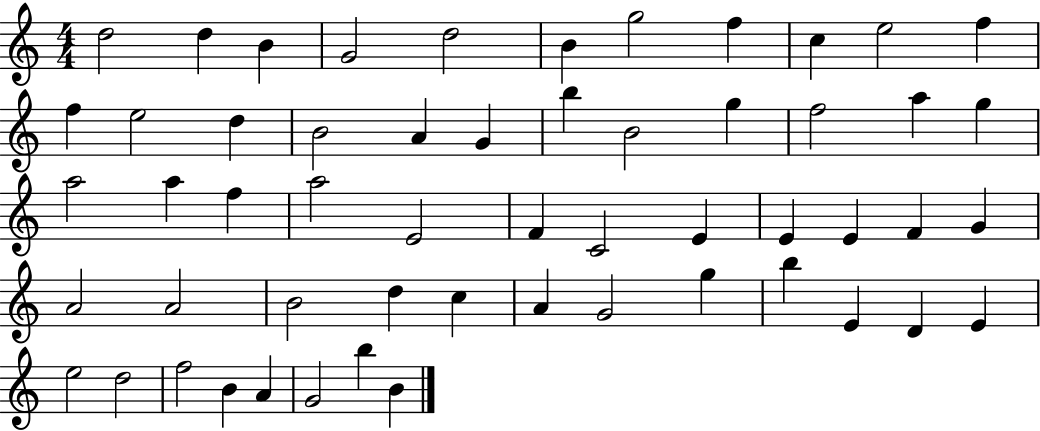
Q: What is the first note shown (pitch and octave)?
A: D5